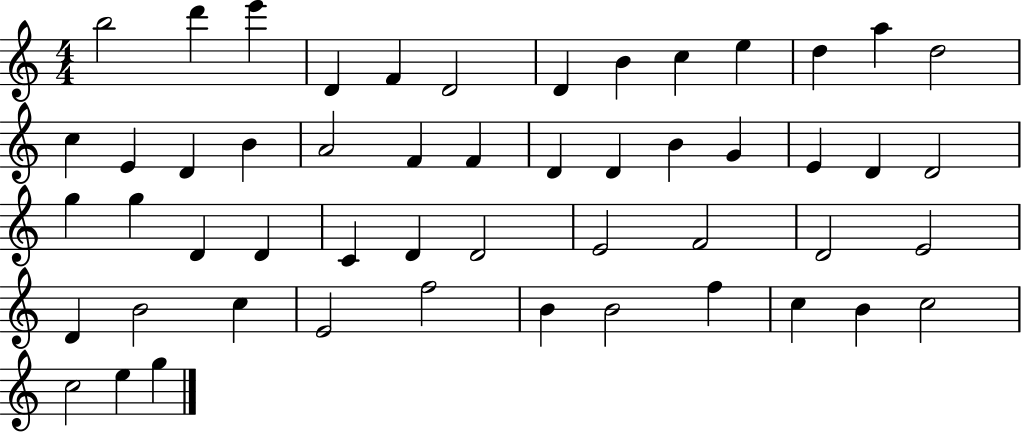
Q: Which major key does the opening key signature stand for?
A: C major